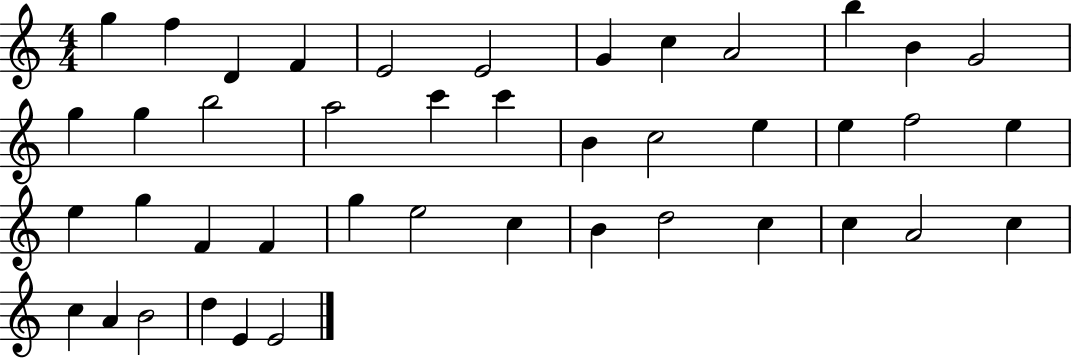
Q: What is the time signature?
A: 4/4